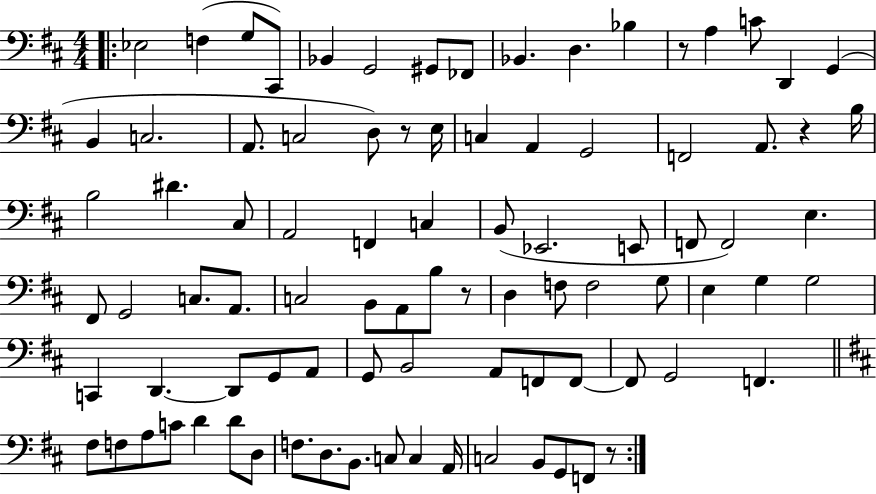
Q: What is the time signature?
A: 4/4